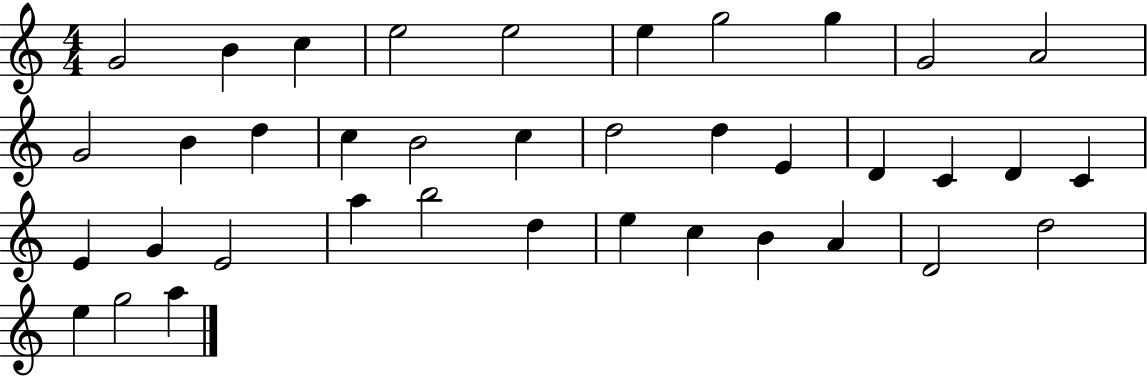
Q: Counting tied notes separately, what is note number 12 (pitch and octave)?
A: B4